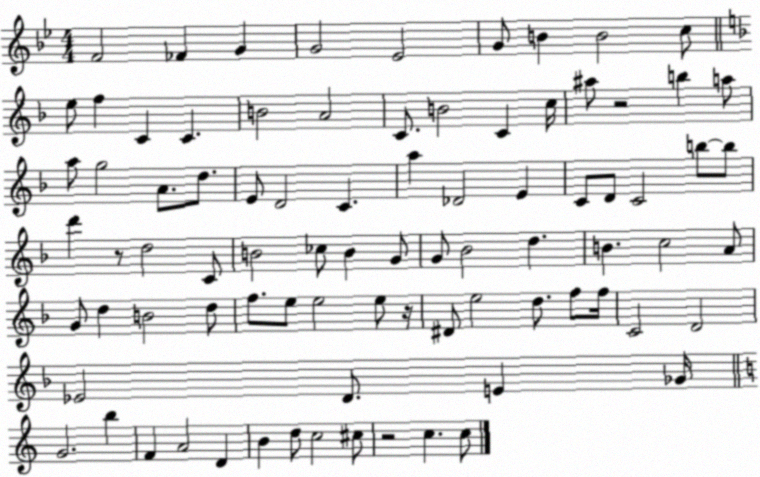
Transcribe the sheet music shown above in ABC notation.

X:1
T:
M:4/4
L:1/8
K:Bb
F4 _F2 G2 | G4 E4 | G =B2 =B4 c ||
K:Dm
e f2 C2 C3 | =B4 A4 | C3/2 =B4 C2 c/2 | ^a z4 =b2 =a |
a g4 A3/2 d3/2 | E D4 C3 | a2 _D4 E2 | C D C4 =b- =b |
d'2 z d4 C | =B4 _c =B2 G | G B4 d3 | =B3 c4 A |
G d2 =B4 d | f3/2 e e4 e z/2 | ^D e4 =d3/2 f f/2 | C4 D4 |
_E4 D3/2 =E2 _G/2 ||
K:C
G6 b2 | F2 A4 D2 | B2 d c4 ^c | z4 c3 c |]